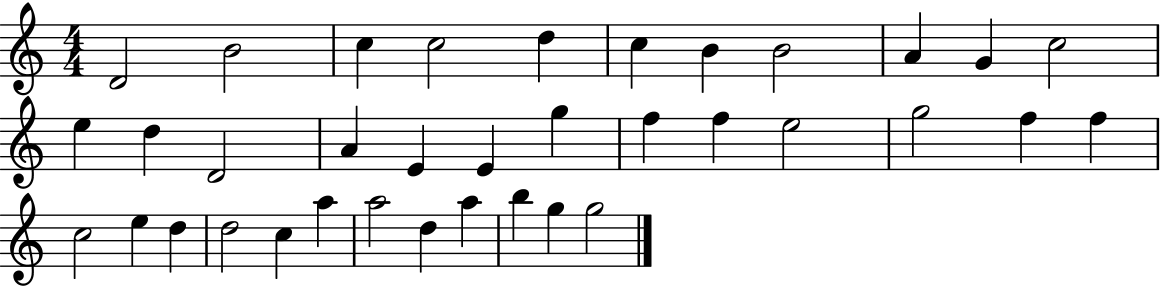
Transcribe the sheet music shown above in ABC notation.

X:1
T:
M:4/4
L:1/8
K:C
D4 B4 | c2 c4 d2 | c2 B2 B4 | A2 G2 c4 |
e2 d2 D4 | A2 E2 E2 g2 | f2 f2 e4 | g4 f2 f2 |
c4 e2 d2 | d4 c2 a2 | a4 d2 a2 | b2 g2 g4 |]